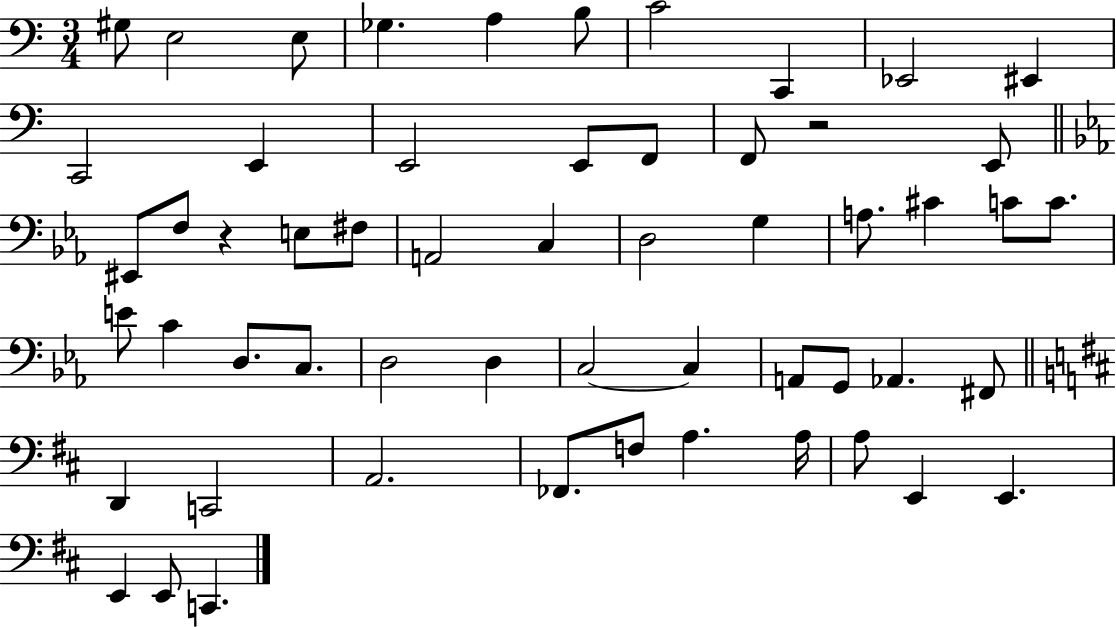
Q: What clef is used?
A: bass